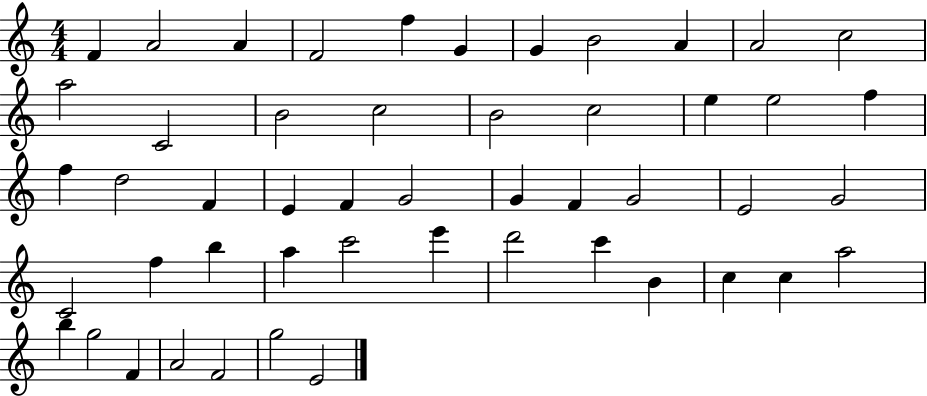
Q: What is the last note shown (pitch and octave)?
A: E4